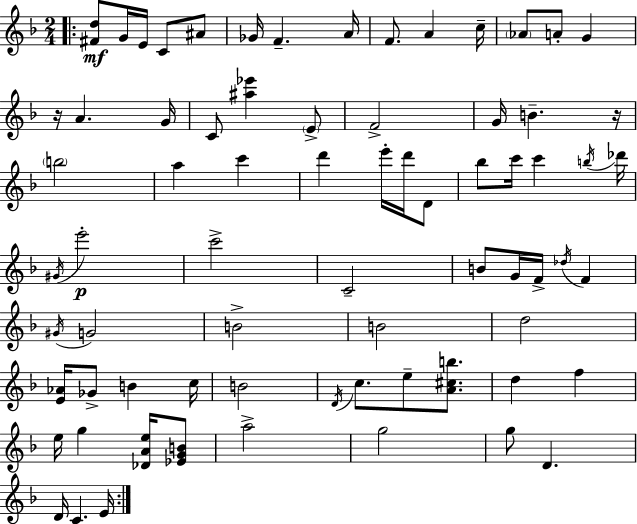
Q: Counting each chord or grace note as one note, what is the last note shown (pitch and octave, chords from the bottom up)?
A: E4